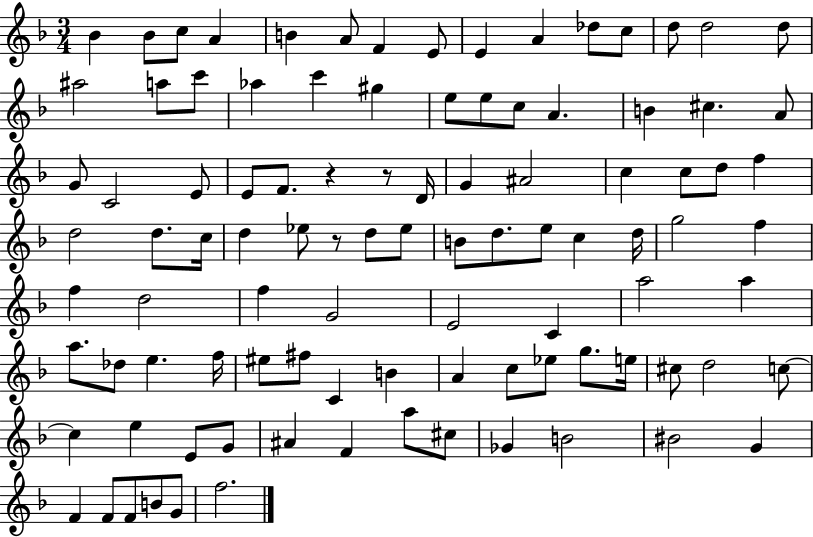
Bb4/q Bb4/e C5/e A4/q B4/q A4/e F4/q E4/e E4/q A4/q Db5/e C5/e D5/e D5/h D5/e A#5/h A5/e C6/e Ab5/q C6/q G#5/q E5/e E5/e C5/e A4/q. B4/q C#5/q. A4/e G4/e C4/h E4/e E4/e F4/e. R/q R/e D4/s G4/q A#4/h C5/q C5/e D5/e F5/q D5/h D5/e. C5/s D5/q Eb5/e R/e D5/e Eb5/e B4/e D5/e. E5/e C5/q D5/s G5/h F5/q F5/q D5/h F5/q G4/h E4/h C4/q A5/h A5/q A5/e. Db5/e E5/q. F5/s E#5/e F#5/e C4/q B4/q A4/q C5/e Eb5/e G5/e. E5/s C#5/e D5/h C5/e C5/q E5/q E4/e G4/e A#4/q F4/q A5/e C#5/e Gb4/q B4/h B#4/h G4/q F4/q F4/e F4/e B4/e G4/e F5/h.